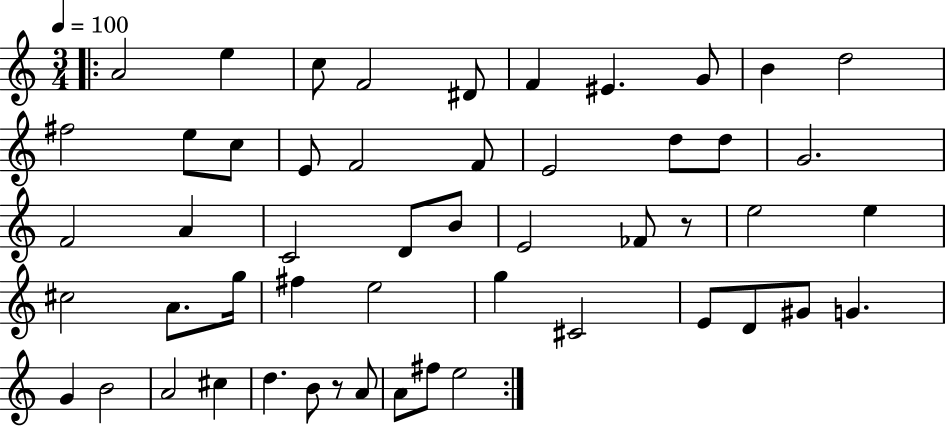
A4/h E5/q C5/e F4/h D#4/e F4/q E#4/q. G4/e B4/q D5/h F#5/h E5/e C5/e E4/e F4/h F4/e E4/h D5/e D5/e G4/h. F4/h A4/q C4/h D4/e B4/e E4/h Fb4/e R/e E5/h E5/q C#5/h A4/e. G5/s F#5/q E5/h G5/q C#4/h E4/e D4/e G#4/e G4/q. G4/q B4/h A4/h C#5/q D5/q. B4/e R/e A4/e A4/e F#5/e E5/h